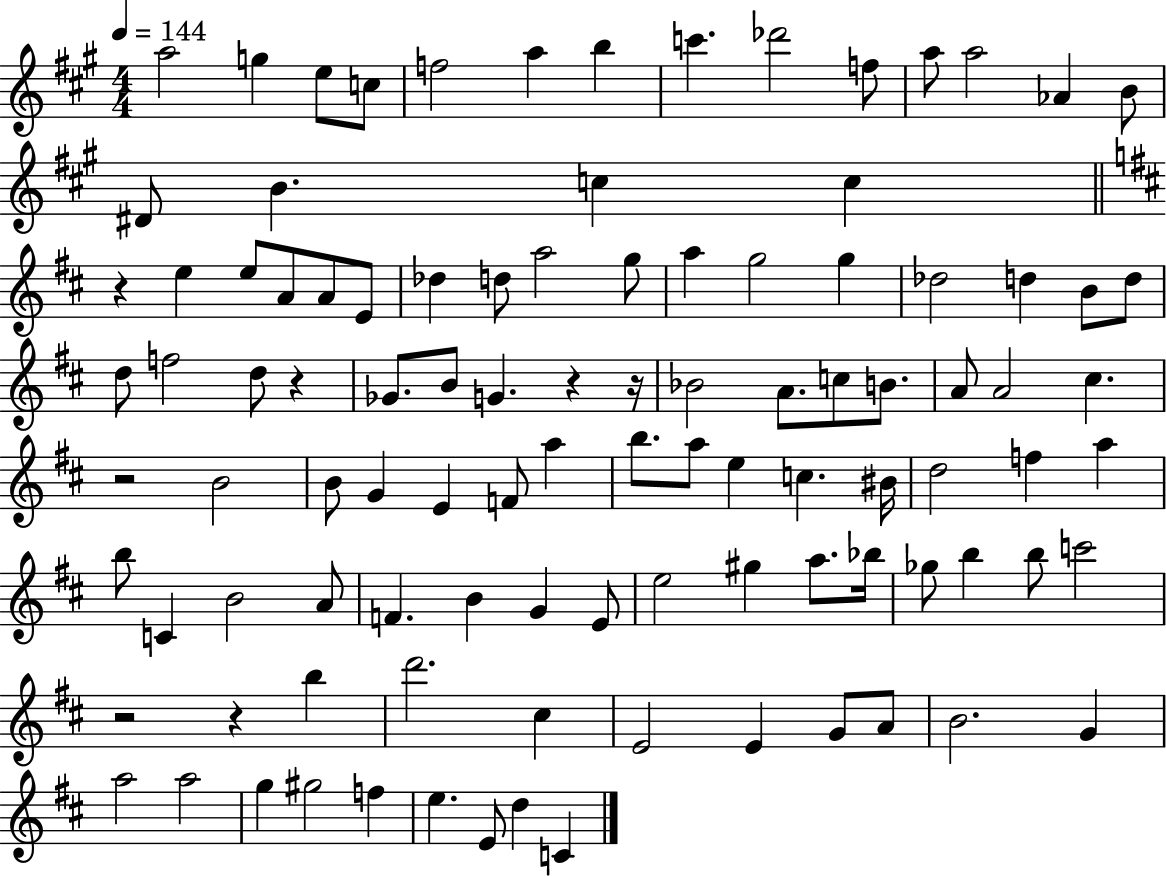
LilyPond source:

{
  \clef treble
  \numericTimeSignature
  \time 4/4
  \key a \major
  \tempo 4 = 144
  a''2 g''4 e''8 c''8 | f''2 a''4 b''4 | c'''4. des'''2 f''8 | a''8 a''2 aes'4 b'8 | \break dis'8 b'4. c''4 c''4 | \bar "||" \break \key b \minor r4 e''4 e''8 a'8 a'8 e'8 | des''4 d''8 a''2 g''8 | a''4 g''2 g''4 | des''2 d''4 b'8 d''8 | \break d''8 f''2 d''8 r4 | ges'8. b'8 g'4. r4 r16 | bes'2 a'8. c''8 b'8. | a'8 a'2 cis''4. | \break r2 b'2 | b'8 g'4 e'4 f'8 a''4 | b''8. a''8 e''4 c''4. bis'16 | d''2 f''4 a''4 | \break b''8 c'4 b'2 a'8 | f'4. b'4 g'4 e'8 | e''2 gis''4 a''8. bes''16 | ges''8 b''4 b''8 c'''2 | \break r2 r4 b''4 | d'''2. cis''4 | e'2 e'4 g'8 a'8 | b'2. g'4 | \break a''2 a''2 | g''4 gis''2 f''4 | e''4. e'8 d''4 c'4 | \bar "|."
}